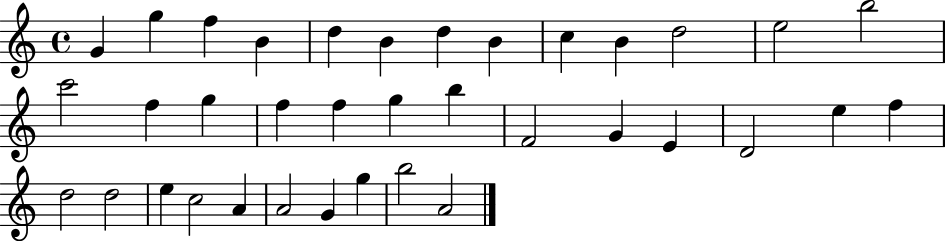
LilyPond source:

{
  \clef treble
  \time 4/4
  \defaultTimeSignature
  \key c \major
  g'4 g''4 f''4 b'4 | d''4 b'4 d''4 b'4 | c''4 b'4 d''2 | e''2 b''2 | \break c'''2 f''4 g''4 | f''4 f''4 g''4 b''4 | f'2 g'4 e'4 | d'2 e''4 f''4 | \break d''2 d''2 | e''4 c''2 a'4 | a'2 g'4 g''4 | b''2 a'2 | \break \bar "|."
}